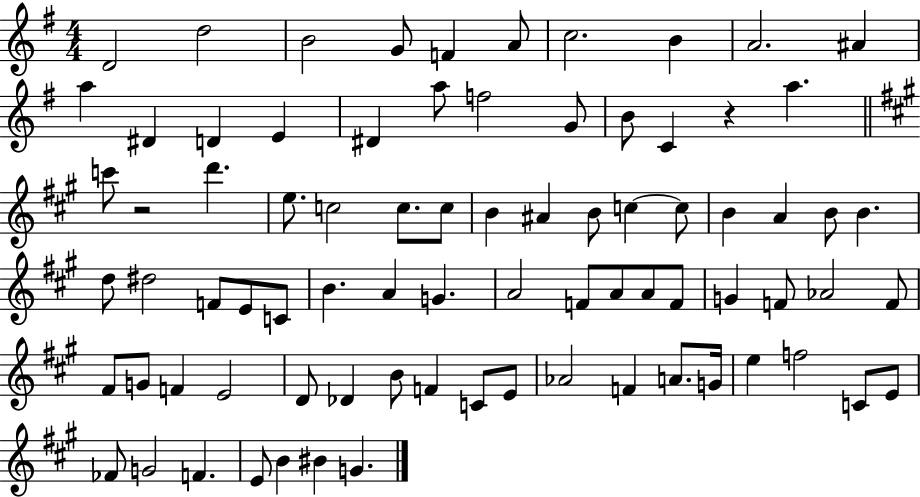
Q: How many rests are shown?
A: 2